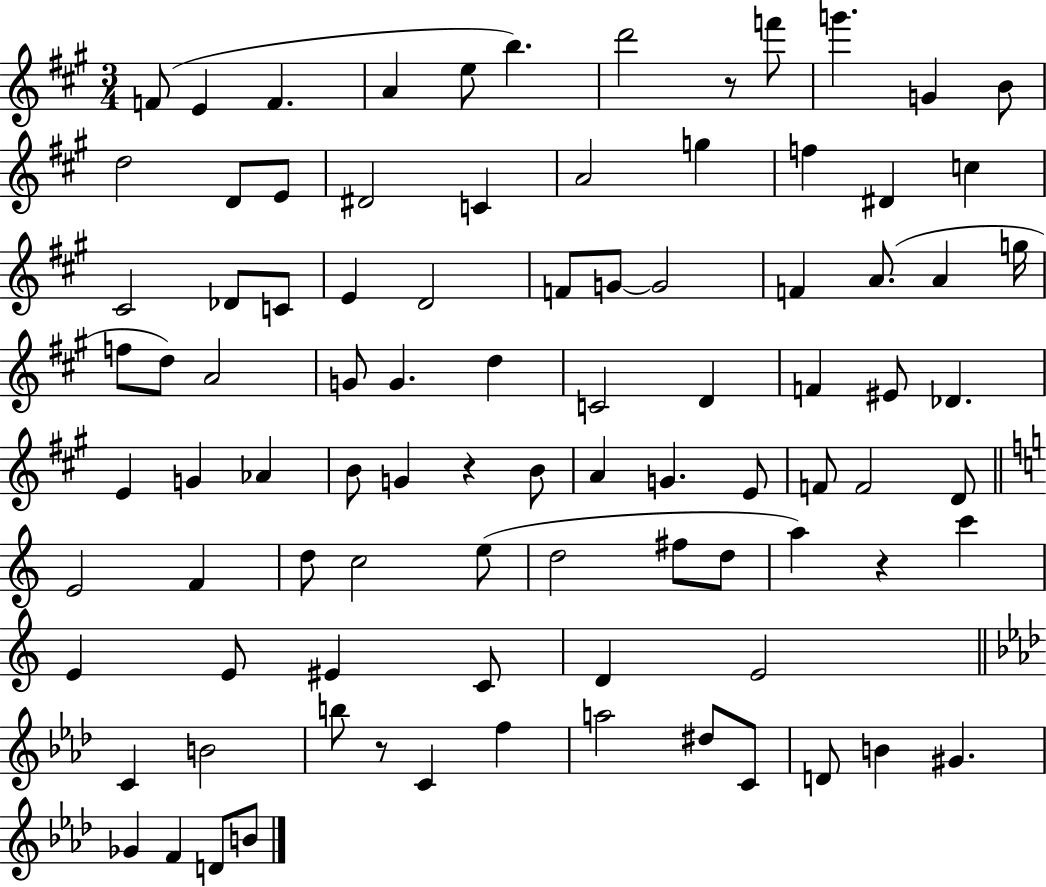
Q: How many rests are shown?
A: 4